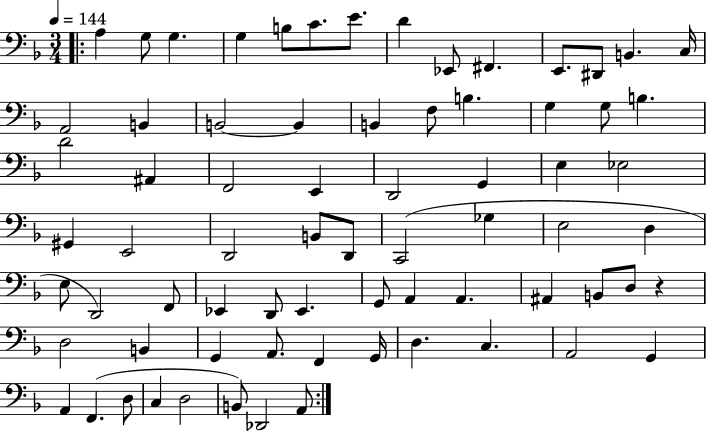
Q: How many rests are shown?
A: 1